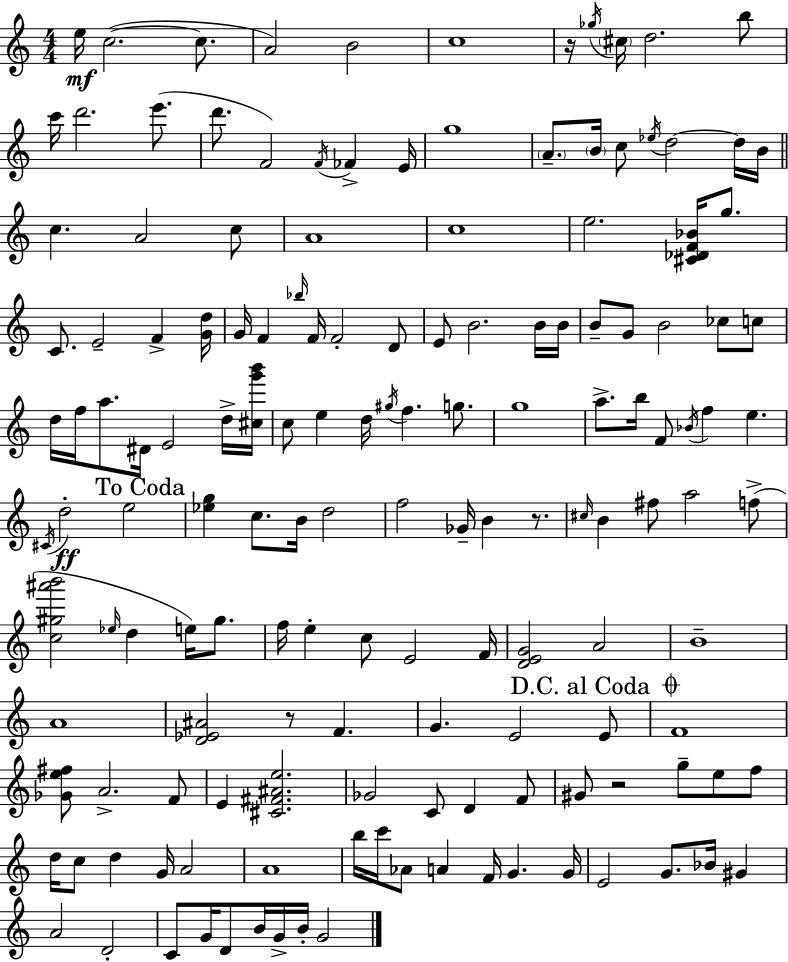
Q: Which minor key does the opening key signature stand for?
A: A minor